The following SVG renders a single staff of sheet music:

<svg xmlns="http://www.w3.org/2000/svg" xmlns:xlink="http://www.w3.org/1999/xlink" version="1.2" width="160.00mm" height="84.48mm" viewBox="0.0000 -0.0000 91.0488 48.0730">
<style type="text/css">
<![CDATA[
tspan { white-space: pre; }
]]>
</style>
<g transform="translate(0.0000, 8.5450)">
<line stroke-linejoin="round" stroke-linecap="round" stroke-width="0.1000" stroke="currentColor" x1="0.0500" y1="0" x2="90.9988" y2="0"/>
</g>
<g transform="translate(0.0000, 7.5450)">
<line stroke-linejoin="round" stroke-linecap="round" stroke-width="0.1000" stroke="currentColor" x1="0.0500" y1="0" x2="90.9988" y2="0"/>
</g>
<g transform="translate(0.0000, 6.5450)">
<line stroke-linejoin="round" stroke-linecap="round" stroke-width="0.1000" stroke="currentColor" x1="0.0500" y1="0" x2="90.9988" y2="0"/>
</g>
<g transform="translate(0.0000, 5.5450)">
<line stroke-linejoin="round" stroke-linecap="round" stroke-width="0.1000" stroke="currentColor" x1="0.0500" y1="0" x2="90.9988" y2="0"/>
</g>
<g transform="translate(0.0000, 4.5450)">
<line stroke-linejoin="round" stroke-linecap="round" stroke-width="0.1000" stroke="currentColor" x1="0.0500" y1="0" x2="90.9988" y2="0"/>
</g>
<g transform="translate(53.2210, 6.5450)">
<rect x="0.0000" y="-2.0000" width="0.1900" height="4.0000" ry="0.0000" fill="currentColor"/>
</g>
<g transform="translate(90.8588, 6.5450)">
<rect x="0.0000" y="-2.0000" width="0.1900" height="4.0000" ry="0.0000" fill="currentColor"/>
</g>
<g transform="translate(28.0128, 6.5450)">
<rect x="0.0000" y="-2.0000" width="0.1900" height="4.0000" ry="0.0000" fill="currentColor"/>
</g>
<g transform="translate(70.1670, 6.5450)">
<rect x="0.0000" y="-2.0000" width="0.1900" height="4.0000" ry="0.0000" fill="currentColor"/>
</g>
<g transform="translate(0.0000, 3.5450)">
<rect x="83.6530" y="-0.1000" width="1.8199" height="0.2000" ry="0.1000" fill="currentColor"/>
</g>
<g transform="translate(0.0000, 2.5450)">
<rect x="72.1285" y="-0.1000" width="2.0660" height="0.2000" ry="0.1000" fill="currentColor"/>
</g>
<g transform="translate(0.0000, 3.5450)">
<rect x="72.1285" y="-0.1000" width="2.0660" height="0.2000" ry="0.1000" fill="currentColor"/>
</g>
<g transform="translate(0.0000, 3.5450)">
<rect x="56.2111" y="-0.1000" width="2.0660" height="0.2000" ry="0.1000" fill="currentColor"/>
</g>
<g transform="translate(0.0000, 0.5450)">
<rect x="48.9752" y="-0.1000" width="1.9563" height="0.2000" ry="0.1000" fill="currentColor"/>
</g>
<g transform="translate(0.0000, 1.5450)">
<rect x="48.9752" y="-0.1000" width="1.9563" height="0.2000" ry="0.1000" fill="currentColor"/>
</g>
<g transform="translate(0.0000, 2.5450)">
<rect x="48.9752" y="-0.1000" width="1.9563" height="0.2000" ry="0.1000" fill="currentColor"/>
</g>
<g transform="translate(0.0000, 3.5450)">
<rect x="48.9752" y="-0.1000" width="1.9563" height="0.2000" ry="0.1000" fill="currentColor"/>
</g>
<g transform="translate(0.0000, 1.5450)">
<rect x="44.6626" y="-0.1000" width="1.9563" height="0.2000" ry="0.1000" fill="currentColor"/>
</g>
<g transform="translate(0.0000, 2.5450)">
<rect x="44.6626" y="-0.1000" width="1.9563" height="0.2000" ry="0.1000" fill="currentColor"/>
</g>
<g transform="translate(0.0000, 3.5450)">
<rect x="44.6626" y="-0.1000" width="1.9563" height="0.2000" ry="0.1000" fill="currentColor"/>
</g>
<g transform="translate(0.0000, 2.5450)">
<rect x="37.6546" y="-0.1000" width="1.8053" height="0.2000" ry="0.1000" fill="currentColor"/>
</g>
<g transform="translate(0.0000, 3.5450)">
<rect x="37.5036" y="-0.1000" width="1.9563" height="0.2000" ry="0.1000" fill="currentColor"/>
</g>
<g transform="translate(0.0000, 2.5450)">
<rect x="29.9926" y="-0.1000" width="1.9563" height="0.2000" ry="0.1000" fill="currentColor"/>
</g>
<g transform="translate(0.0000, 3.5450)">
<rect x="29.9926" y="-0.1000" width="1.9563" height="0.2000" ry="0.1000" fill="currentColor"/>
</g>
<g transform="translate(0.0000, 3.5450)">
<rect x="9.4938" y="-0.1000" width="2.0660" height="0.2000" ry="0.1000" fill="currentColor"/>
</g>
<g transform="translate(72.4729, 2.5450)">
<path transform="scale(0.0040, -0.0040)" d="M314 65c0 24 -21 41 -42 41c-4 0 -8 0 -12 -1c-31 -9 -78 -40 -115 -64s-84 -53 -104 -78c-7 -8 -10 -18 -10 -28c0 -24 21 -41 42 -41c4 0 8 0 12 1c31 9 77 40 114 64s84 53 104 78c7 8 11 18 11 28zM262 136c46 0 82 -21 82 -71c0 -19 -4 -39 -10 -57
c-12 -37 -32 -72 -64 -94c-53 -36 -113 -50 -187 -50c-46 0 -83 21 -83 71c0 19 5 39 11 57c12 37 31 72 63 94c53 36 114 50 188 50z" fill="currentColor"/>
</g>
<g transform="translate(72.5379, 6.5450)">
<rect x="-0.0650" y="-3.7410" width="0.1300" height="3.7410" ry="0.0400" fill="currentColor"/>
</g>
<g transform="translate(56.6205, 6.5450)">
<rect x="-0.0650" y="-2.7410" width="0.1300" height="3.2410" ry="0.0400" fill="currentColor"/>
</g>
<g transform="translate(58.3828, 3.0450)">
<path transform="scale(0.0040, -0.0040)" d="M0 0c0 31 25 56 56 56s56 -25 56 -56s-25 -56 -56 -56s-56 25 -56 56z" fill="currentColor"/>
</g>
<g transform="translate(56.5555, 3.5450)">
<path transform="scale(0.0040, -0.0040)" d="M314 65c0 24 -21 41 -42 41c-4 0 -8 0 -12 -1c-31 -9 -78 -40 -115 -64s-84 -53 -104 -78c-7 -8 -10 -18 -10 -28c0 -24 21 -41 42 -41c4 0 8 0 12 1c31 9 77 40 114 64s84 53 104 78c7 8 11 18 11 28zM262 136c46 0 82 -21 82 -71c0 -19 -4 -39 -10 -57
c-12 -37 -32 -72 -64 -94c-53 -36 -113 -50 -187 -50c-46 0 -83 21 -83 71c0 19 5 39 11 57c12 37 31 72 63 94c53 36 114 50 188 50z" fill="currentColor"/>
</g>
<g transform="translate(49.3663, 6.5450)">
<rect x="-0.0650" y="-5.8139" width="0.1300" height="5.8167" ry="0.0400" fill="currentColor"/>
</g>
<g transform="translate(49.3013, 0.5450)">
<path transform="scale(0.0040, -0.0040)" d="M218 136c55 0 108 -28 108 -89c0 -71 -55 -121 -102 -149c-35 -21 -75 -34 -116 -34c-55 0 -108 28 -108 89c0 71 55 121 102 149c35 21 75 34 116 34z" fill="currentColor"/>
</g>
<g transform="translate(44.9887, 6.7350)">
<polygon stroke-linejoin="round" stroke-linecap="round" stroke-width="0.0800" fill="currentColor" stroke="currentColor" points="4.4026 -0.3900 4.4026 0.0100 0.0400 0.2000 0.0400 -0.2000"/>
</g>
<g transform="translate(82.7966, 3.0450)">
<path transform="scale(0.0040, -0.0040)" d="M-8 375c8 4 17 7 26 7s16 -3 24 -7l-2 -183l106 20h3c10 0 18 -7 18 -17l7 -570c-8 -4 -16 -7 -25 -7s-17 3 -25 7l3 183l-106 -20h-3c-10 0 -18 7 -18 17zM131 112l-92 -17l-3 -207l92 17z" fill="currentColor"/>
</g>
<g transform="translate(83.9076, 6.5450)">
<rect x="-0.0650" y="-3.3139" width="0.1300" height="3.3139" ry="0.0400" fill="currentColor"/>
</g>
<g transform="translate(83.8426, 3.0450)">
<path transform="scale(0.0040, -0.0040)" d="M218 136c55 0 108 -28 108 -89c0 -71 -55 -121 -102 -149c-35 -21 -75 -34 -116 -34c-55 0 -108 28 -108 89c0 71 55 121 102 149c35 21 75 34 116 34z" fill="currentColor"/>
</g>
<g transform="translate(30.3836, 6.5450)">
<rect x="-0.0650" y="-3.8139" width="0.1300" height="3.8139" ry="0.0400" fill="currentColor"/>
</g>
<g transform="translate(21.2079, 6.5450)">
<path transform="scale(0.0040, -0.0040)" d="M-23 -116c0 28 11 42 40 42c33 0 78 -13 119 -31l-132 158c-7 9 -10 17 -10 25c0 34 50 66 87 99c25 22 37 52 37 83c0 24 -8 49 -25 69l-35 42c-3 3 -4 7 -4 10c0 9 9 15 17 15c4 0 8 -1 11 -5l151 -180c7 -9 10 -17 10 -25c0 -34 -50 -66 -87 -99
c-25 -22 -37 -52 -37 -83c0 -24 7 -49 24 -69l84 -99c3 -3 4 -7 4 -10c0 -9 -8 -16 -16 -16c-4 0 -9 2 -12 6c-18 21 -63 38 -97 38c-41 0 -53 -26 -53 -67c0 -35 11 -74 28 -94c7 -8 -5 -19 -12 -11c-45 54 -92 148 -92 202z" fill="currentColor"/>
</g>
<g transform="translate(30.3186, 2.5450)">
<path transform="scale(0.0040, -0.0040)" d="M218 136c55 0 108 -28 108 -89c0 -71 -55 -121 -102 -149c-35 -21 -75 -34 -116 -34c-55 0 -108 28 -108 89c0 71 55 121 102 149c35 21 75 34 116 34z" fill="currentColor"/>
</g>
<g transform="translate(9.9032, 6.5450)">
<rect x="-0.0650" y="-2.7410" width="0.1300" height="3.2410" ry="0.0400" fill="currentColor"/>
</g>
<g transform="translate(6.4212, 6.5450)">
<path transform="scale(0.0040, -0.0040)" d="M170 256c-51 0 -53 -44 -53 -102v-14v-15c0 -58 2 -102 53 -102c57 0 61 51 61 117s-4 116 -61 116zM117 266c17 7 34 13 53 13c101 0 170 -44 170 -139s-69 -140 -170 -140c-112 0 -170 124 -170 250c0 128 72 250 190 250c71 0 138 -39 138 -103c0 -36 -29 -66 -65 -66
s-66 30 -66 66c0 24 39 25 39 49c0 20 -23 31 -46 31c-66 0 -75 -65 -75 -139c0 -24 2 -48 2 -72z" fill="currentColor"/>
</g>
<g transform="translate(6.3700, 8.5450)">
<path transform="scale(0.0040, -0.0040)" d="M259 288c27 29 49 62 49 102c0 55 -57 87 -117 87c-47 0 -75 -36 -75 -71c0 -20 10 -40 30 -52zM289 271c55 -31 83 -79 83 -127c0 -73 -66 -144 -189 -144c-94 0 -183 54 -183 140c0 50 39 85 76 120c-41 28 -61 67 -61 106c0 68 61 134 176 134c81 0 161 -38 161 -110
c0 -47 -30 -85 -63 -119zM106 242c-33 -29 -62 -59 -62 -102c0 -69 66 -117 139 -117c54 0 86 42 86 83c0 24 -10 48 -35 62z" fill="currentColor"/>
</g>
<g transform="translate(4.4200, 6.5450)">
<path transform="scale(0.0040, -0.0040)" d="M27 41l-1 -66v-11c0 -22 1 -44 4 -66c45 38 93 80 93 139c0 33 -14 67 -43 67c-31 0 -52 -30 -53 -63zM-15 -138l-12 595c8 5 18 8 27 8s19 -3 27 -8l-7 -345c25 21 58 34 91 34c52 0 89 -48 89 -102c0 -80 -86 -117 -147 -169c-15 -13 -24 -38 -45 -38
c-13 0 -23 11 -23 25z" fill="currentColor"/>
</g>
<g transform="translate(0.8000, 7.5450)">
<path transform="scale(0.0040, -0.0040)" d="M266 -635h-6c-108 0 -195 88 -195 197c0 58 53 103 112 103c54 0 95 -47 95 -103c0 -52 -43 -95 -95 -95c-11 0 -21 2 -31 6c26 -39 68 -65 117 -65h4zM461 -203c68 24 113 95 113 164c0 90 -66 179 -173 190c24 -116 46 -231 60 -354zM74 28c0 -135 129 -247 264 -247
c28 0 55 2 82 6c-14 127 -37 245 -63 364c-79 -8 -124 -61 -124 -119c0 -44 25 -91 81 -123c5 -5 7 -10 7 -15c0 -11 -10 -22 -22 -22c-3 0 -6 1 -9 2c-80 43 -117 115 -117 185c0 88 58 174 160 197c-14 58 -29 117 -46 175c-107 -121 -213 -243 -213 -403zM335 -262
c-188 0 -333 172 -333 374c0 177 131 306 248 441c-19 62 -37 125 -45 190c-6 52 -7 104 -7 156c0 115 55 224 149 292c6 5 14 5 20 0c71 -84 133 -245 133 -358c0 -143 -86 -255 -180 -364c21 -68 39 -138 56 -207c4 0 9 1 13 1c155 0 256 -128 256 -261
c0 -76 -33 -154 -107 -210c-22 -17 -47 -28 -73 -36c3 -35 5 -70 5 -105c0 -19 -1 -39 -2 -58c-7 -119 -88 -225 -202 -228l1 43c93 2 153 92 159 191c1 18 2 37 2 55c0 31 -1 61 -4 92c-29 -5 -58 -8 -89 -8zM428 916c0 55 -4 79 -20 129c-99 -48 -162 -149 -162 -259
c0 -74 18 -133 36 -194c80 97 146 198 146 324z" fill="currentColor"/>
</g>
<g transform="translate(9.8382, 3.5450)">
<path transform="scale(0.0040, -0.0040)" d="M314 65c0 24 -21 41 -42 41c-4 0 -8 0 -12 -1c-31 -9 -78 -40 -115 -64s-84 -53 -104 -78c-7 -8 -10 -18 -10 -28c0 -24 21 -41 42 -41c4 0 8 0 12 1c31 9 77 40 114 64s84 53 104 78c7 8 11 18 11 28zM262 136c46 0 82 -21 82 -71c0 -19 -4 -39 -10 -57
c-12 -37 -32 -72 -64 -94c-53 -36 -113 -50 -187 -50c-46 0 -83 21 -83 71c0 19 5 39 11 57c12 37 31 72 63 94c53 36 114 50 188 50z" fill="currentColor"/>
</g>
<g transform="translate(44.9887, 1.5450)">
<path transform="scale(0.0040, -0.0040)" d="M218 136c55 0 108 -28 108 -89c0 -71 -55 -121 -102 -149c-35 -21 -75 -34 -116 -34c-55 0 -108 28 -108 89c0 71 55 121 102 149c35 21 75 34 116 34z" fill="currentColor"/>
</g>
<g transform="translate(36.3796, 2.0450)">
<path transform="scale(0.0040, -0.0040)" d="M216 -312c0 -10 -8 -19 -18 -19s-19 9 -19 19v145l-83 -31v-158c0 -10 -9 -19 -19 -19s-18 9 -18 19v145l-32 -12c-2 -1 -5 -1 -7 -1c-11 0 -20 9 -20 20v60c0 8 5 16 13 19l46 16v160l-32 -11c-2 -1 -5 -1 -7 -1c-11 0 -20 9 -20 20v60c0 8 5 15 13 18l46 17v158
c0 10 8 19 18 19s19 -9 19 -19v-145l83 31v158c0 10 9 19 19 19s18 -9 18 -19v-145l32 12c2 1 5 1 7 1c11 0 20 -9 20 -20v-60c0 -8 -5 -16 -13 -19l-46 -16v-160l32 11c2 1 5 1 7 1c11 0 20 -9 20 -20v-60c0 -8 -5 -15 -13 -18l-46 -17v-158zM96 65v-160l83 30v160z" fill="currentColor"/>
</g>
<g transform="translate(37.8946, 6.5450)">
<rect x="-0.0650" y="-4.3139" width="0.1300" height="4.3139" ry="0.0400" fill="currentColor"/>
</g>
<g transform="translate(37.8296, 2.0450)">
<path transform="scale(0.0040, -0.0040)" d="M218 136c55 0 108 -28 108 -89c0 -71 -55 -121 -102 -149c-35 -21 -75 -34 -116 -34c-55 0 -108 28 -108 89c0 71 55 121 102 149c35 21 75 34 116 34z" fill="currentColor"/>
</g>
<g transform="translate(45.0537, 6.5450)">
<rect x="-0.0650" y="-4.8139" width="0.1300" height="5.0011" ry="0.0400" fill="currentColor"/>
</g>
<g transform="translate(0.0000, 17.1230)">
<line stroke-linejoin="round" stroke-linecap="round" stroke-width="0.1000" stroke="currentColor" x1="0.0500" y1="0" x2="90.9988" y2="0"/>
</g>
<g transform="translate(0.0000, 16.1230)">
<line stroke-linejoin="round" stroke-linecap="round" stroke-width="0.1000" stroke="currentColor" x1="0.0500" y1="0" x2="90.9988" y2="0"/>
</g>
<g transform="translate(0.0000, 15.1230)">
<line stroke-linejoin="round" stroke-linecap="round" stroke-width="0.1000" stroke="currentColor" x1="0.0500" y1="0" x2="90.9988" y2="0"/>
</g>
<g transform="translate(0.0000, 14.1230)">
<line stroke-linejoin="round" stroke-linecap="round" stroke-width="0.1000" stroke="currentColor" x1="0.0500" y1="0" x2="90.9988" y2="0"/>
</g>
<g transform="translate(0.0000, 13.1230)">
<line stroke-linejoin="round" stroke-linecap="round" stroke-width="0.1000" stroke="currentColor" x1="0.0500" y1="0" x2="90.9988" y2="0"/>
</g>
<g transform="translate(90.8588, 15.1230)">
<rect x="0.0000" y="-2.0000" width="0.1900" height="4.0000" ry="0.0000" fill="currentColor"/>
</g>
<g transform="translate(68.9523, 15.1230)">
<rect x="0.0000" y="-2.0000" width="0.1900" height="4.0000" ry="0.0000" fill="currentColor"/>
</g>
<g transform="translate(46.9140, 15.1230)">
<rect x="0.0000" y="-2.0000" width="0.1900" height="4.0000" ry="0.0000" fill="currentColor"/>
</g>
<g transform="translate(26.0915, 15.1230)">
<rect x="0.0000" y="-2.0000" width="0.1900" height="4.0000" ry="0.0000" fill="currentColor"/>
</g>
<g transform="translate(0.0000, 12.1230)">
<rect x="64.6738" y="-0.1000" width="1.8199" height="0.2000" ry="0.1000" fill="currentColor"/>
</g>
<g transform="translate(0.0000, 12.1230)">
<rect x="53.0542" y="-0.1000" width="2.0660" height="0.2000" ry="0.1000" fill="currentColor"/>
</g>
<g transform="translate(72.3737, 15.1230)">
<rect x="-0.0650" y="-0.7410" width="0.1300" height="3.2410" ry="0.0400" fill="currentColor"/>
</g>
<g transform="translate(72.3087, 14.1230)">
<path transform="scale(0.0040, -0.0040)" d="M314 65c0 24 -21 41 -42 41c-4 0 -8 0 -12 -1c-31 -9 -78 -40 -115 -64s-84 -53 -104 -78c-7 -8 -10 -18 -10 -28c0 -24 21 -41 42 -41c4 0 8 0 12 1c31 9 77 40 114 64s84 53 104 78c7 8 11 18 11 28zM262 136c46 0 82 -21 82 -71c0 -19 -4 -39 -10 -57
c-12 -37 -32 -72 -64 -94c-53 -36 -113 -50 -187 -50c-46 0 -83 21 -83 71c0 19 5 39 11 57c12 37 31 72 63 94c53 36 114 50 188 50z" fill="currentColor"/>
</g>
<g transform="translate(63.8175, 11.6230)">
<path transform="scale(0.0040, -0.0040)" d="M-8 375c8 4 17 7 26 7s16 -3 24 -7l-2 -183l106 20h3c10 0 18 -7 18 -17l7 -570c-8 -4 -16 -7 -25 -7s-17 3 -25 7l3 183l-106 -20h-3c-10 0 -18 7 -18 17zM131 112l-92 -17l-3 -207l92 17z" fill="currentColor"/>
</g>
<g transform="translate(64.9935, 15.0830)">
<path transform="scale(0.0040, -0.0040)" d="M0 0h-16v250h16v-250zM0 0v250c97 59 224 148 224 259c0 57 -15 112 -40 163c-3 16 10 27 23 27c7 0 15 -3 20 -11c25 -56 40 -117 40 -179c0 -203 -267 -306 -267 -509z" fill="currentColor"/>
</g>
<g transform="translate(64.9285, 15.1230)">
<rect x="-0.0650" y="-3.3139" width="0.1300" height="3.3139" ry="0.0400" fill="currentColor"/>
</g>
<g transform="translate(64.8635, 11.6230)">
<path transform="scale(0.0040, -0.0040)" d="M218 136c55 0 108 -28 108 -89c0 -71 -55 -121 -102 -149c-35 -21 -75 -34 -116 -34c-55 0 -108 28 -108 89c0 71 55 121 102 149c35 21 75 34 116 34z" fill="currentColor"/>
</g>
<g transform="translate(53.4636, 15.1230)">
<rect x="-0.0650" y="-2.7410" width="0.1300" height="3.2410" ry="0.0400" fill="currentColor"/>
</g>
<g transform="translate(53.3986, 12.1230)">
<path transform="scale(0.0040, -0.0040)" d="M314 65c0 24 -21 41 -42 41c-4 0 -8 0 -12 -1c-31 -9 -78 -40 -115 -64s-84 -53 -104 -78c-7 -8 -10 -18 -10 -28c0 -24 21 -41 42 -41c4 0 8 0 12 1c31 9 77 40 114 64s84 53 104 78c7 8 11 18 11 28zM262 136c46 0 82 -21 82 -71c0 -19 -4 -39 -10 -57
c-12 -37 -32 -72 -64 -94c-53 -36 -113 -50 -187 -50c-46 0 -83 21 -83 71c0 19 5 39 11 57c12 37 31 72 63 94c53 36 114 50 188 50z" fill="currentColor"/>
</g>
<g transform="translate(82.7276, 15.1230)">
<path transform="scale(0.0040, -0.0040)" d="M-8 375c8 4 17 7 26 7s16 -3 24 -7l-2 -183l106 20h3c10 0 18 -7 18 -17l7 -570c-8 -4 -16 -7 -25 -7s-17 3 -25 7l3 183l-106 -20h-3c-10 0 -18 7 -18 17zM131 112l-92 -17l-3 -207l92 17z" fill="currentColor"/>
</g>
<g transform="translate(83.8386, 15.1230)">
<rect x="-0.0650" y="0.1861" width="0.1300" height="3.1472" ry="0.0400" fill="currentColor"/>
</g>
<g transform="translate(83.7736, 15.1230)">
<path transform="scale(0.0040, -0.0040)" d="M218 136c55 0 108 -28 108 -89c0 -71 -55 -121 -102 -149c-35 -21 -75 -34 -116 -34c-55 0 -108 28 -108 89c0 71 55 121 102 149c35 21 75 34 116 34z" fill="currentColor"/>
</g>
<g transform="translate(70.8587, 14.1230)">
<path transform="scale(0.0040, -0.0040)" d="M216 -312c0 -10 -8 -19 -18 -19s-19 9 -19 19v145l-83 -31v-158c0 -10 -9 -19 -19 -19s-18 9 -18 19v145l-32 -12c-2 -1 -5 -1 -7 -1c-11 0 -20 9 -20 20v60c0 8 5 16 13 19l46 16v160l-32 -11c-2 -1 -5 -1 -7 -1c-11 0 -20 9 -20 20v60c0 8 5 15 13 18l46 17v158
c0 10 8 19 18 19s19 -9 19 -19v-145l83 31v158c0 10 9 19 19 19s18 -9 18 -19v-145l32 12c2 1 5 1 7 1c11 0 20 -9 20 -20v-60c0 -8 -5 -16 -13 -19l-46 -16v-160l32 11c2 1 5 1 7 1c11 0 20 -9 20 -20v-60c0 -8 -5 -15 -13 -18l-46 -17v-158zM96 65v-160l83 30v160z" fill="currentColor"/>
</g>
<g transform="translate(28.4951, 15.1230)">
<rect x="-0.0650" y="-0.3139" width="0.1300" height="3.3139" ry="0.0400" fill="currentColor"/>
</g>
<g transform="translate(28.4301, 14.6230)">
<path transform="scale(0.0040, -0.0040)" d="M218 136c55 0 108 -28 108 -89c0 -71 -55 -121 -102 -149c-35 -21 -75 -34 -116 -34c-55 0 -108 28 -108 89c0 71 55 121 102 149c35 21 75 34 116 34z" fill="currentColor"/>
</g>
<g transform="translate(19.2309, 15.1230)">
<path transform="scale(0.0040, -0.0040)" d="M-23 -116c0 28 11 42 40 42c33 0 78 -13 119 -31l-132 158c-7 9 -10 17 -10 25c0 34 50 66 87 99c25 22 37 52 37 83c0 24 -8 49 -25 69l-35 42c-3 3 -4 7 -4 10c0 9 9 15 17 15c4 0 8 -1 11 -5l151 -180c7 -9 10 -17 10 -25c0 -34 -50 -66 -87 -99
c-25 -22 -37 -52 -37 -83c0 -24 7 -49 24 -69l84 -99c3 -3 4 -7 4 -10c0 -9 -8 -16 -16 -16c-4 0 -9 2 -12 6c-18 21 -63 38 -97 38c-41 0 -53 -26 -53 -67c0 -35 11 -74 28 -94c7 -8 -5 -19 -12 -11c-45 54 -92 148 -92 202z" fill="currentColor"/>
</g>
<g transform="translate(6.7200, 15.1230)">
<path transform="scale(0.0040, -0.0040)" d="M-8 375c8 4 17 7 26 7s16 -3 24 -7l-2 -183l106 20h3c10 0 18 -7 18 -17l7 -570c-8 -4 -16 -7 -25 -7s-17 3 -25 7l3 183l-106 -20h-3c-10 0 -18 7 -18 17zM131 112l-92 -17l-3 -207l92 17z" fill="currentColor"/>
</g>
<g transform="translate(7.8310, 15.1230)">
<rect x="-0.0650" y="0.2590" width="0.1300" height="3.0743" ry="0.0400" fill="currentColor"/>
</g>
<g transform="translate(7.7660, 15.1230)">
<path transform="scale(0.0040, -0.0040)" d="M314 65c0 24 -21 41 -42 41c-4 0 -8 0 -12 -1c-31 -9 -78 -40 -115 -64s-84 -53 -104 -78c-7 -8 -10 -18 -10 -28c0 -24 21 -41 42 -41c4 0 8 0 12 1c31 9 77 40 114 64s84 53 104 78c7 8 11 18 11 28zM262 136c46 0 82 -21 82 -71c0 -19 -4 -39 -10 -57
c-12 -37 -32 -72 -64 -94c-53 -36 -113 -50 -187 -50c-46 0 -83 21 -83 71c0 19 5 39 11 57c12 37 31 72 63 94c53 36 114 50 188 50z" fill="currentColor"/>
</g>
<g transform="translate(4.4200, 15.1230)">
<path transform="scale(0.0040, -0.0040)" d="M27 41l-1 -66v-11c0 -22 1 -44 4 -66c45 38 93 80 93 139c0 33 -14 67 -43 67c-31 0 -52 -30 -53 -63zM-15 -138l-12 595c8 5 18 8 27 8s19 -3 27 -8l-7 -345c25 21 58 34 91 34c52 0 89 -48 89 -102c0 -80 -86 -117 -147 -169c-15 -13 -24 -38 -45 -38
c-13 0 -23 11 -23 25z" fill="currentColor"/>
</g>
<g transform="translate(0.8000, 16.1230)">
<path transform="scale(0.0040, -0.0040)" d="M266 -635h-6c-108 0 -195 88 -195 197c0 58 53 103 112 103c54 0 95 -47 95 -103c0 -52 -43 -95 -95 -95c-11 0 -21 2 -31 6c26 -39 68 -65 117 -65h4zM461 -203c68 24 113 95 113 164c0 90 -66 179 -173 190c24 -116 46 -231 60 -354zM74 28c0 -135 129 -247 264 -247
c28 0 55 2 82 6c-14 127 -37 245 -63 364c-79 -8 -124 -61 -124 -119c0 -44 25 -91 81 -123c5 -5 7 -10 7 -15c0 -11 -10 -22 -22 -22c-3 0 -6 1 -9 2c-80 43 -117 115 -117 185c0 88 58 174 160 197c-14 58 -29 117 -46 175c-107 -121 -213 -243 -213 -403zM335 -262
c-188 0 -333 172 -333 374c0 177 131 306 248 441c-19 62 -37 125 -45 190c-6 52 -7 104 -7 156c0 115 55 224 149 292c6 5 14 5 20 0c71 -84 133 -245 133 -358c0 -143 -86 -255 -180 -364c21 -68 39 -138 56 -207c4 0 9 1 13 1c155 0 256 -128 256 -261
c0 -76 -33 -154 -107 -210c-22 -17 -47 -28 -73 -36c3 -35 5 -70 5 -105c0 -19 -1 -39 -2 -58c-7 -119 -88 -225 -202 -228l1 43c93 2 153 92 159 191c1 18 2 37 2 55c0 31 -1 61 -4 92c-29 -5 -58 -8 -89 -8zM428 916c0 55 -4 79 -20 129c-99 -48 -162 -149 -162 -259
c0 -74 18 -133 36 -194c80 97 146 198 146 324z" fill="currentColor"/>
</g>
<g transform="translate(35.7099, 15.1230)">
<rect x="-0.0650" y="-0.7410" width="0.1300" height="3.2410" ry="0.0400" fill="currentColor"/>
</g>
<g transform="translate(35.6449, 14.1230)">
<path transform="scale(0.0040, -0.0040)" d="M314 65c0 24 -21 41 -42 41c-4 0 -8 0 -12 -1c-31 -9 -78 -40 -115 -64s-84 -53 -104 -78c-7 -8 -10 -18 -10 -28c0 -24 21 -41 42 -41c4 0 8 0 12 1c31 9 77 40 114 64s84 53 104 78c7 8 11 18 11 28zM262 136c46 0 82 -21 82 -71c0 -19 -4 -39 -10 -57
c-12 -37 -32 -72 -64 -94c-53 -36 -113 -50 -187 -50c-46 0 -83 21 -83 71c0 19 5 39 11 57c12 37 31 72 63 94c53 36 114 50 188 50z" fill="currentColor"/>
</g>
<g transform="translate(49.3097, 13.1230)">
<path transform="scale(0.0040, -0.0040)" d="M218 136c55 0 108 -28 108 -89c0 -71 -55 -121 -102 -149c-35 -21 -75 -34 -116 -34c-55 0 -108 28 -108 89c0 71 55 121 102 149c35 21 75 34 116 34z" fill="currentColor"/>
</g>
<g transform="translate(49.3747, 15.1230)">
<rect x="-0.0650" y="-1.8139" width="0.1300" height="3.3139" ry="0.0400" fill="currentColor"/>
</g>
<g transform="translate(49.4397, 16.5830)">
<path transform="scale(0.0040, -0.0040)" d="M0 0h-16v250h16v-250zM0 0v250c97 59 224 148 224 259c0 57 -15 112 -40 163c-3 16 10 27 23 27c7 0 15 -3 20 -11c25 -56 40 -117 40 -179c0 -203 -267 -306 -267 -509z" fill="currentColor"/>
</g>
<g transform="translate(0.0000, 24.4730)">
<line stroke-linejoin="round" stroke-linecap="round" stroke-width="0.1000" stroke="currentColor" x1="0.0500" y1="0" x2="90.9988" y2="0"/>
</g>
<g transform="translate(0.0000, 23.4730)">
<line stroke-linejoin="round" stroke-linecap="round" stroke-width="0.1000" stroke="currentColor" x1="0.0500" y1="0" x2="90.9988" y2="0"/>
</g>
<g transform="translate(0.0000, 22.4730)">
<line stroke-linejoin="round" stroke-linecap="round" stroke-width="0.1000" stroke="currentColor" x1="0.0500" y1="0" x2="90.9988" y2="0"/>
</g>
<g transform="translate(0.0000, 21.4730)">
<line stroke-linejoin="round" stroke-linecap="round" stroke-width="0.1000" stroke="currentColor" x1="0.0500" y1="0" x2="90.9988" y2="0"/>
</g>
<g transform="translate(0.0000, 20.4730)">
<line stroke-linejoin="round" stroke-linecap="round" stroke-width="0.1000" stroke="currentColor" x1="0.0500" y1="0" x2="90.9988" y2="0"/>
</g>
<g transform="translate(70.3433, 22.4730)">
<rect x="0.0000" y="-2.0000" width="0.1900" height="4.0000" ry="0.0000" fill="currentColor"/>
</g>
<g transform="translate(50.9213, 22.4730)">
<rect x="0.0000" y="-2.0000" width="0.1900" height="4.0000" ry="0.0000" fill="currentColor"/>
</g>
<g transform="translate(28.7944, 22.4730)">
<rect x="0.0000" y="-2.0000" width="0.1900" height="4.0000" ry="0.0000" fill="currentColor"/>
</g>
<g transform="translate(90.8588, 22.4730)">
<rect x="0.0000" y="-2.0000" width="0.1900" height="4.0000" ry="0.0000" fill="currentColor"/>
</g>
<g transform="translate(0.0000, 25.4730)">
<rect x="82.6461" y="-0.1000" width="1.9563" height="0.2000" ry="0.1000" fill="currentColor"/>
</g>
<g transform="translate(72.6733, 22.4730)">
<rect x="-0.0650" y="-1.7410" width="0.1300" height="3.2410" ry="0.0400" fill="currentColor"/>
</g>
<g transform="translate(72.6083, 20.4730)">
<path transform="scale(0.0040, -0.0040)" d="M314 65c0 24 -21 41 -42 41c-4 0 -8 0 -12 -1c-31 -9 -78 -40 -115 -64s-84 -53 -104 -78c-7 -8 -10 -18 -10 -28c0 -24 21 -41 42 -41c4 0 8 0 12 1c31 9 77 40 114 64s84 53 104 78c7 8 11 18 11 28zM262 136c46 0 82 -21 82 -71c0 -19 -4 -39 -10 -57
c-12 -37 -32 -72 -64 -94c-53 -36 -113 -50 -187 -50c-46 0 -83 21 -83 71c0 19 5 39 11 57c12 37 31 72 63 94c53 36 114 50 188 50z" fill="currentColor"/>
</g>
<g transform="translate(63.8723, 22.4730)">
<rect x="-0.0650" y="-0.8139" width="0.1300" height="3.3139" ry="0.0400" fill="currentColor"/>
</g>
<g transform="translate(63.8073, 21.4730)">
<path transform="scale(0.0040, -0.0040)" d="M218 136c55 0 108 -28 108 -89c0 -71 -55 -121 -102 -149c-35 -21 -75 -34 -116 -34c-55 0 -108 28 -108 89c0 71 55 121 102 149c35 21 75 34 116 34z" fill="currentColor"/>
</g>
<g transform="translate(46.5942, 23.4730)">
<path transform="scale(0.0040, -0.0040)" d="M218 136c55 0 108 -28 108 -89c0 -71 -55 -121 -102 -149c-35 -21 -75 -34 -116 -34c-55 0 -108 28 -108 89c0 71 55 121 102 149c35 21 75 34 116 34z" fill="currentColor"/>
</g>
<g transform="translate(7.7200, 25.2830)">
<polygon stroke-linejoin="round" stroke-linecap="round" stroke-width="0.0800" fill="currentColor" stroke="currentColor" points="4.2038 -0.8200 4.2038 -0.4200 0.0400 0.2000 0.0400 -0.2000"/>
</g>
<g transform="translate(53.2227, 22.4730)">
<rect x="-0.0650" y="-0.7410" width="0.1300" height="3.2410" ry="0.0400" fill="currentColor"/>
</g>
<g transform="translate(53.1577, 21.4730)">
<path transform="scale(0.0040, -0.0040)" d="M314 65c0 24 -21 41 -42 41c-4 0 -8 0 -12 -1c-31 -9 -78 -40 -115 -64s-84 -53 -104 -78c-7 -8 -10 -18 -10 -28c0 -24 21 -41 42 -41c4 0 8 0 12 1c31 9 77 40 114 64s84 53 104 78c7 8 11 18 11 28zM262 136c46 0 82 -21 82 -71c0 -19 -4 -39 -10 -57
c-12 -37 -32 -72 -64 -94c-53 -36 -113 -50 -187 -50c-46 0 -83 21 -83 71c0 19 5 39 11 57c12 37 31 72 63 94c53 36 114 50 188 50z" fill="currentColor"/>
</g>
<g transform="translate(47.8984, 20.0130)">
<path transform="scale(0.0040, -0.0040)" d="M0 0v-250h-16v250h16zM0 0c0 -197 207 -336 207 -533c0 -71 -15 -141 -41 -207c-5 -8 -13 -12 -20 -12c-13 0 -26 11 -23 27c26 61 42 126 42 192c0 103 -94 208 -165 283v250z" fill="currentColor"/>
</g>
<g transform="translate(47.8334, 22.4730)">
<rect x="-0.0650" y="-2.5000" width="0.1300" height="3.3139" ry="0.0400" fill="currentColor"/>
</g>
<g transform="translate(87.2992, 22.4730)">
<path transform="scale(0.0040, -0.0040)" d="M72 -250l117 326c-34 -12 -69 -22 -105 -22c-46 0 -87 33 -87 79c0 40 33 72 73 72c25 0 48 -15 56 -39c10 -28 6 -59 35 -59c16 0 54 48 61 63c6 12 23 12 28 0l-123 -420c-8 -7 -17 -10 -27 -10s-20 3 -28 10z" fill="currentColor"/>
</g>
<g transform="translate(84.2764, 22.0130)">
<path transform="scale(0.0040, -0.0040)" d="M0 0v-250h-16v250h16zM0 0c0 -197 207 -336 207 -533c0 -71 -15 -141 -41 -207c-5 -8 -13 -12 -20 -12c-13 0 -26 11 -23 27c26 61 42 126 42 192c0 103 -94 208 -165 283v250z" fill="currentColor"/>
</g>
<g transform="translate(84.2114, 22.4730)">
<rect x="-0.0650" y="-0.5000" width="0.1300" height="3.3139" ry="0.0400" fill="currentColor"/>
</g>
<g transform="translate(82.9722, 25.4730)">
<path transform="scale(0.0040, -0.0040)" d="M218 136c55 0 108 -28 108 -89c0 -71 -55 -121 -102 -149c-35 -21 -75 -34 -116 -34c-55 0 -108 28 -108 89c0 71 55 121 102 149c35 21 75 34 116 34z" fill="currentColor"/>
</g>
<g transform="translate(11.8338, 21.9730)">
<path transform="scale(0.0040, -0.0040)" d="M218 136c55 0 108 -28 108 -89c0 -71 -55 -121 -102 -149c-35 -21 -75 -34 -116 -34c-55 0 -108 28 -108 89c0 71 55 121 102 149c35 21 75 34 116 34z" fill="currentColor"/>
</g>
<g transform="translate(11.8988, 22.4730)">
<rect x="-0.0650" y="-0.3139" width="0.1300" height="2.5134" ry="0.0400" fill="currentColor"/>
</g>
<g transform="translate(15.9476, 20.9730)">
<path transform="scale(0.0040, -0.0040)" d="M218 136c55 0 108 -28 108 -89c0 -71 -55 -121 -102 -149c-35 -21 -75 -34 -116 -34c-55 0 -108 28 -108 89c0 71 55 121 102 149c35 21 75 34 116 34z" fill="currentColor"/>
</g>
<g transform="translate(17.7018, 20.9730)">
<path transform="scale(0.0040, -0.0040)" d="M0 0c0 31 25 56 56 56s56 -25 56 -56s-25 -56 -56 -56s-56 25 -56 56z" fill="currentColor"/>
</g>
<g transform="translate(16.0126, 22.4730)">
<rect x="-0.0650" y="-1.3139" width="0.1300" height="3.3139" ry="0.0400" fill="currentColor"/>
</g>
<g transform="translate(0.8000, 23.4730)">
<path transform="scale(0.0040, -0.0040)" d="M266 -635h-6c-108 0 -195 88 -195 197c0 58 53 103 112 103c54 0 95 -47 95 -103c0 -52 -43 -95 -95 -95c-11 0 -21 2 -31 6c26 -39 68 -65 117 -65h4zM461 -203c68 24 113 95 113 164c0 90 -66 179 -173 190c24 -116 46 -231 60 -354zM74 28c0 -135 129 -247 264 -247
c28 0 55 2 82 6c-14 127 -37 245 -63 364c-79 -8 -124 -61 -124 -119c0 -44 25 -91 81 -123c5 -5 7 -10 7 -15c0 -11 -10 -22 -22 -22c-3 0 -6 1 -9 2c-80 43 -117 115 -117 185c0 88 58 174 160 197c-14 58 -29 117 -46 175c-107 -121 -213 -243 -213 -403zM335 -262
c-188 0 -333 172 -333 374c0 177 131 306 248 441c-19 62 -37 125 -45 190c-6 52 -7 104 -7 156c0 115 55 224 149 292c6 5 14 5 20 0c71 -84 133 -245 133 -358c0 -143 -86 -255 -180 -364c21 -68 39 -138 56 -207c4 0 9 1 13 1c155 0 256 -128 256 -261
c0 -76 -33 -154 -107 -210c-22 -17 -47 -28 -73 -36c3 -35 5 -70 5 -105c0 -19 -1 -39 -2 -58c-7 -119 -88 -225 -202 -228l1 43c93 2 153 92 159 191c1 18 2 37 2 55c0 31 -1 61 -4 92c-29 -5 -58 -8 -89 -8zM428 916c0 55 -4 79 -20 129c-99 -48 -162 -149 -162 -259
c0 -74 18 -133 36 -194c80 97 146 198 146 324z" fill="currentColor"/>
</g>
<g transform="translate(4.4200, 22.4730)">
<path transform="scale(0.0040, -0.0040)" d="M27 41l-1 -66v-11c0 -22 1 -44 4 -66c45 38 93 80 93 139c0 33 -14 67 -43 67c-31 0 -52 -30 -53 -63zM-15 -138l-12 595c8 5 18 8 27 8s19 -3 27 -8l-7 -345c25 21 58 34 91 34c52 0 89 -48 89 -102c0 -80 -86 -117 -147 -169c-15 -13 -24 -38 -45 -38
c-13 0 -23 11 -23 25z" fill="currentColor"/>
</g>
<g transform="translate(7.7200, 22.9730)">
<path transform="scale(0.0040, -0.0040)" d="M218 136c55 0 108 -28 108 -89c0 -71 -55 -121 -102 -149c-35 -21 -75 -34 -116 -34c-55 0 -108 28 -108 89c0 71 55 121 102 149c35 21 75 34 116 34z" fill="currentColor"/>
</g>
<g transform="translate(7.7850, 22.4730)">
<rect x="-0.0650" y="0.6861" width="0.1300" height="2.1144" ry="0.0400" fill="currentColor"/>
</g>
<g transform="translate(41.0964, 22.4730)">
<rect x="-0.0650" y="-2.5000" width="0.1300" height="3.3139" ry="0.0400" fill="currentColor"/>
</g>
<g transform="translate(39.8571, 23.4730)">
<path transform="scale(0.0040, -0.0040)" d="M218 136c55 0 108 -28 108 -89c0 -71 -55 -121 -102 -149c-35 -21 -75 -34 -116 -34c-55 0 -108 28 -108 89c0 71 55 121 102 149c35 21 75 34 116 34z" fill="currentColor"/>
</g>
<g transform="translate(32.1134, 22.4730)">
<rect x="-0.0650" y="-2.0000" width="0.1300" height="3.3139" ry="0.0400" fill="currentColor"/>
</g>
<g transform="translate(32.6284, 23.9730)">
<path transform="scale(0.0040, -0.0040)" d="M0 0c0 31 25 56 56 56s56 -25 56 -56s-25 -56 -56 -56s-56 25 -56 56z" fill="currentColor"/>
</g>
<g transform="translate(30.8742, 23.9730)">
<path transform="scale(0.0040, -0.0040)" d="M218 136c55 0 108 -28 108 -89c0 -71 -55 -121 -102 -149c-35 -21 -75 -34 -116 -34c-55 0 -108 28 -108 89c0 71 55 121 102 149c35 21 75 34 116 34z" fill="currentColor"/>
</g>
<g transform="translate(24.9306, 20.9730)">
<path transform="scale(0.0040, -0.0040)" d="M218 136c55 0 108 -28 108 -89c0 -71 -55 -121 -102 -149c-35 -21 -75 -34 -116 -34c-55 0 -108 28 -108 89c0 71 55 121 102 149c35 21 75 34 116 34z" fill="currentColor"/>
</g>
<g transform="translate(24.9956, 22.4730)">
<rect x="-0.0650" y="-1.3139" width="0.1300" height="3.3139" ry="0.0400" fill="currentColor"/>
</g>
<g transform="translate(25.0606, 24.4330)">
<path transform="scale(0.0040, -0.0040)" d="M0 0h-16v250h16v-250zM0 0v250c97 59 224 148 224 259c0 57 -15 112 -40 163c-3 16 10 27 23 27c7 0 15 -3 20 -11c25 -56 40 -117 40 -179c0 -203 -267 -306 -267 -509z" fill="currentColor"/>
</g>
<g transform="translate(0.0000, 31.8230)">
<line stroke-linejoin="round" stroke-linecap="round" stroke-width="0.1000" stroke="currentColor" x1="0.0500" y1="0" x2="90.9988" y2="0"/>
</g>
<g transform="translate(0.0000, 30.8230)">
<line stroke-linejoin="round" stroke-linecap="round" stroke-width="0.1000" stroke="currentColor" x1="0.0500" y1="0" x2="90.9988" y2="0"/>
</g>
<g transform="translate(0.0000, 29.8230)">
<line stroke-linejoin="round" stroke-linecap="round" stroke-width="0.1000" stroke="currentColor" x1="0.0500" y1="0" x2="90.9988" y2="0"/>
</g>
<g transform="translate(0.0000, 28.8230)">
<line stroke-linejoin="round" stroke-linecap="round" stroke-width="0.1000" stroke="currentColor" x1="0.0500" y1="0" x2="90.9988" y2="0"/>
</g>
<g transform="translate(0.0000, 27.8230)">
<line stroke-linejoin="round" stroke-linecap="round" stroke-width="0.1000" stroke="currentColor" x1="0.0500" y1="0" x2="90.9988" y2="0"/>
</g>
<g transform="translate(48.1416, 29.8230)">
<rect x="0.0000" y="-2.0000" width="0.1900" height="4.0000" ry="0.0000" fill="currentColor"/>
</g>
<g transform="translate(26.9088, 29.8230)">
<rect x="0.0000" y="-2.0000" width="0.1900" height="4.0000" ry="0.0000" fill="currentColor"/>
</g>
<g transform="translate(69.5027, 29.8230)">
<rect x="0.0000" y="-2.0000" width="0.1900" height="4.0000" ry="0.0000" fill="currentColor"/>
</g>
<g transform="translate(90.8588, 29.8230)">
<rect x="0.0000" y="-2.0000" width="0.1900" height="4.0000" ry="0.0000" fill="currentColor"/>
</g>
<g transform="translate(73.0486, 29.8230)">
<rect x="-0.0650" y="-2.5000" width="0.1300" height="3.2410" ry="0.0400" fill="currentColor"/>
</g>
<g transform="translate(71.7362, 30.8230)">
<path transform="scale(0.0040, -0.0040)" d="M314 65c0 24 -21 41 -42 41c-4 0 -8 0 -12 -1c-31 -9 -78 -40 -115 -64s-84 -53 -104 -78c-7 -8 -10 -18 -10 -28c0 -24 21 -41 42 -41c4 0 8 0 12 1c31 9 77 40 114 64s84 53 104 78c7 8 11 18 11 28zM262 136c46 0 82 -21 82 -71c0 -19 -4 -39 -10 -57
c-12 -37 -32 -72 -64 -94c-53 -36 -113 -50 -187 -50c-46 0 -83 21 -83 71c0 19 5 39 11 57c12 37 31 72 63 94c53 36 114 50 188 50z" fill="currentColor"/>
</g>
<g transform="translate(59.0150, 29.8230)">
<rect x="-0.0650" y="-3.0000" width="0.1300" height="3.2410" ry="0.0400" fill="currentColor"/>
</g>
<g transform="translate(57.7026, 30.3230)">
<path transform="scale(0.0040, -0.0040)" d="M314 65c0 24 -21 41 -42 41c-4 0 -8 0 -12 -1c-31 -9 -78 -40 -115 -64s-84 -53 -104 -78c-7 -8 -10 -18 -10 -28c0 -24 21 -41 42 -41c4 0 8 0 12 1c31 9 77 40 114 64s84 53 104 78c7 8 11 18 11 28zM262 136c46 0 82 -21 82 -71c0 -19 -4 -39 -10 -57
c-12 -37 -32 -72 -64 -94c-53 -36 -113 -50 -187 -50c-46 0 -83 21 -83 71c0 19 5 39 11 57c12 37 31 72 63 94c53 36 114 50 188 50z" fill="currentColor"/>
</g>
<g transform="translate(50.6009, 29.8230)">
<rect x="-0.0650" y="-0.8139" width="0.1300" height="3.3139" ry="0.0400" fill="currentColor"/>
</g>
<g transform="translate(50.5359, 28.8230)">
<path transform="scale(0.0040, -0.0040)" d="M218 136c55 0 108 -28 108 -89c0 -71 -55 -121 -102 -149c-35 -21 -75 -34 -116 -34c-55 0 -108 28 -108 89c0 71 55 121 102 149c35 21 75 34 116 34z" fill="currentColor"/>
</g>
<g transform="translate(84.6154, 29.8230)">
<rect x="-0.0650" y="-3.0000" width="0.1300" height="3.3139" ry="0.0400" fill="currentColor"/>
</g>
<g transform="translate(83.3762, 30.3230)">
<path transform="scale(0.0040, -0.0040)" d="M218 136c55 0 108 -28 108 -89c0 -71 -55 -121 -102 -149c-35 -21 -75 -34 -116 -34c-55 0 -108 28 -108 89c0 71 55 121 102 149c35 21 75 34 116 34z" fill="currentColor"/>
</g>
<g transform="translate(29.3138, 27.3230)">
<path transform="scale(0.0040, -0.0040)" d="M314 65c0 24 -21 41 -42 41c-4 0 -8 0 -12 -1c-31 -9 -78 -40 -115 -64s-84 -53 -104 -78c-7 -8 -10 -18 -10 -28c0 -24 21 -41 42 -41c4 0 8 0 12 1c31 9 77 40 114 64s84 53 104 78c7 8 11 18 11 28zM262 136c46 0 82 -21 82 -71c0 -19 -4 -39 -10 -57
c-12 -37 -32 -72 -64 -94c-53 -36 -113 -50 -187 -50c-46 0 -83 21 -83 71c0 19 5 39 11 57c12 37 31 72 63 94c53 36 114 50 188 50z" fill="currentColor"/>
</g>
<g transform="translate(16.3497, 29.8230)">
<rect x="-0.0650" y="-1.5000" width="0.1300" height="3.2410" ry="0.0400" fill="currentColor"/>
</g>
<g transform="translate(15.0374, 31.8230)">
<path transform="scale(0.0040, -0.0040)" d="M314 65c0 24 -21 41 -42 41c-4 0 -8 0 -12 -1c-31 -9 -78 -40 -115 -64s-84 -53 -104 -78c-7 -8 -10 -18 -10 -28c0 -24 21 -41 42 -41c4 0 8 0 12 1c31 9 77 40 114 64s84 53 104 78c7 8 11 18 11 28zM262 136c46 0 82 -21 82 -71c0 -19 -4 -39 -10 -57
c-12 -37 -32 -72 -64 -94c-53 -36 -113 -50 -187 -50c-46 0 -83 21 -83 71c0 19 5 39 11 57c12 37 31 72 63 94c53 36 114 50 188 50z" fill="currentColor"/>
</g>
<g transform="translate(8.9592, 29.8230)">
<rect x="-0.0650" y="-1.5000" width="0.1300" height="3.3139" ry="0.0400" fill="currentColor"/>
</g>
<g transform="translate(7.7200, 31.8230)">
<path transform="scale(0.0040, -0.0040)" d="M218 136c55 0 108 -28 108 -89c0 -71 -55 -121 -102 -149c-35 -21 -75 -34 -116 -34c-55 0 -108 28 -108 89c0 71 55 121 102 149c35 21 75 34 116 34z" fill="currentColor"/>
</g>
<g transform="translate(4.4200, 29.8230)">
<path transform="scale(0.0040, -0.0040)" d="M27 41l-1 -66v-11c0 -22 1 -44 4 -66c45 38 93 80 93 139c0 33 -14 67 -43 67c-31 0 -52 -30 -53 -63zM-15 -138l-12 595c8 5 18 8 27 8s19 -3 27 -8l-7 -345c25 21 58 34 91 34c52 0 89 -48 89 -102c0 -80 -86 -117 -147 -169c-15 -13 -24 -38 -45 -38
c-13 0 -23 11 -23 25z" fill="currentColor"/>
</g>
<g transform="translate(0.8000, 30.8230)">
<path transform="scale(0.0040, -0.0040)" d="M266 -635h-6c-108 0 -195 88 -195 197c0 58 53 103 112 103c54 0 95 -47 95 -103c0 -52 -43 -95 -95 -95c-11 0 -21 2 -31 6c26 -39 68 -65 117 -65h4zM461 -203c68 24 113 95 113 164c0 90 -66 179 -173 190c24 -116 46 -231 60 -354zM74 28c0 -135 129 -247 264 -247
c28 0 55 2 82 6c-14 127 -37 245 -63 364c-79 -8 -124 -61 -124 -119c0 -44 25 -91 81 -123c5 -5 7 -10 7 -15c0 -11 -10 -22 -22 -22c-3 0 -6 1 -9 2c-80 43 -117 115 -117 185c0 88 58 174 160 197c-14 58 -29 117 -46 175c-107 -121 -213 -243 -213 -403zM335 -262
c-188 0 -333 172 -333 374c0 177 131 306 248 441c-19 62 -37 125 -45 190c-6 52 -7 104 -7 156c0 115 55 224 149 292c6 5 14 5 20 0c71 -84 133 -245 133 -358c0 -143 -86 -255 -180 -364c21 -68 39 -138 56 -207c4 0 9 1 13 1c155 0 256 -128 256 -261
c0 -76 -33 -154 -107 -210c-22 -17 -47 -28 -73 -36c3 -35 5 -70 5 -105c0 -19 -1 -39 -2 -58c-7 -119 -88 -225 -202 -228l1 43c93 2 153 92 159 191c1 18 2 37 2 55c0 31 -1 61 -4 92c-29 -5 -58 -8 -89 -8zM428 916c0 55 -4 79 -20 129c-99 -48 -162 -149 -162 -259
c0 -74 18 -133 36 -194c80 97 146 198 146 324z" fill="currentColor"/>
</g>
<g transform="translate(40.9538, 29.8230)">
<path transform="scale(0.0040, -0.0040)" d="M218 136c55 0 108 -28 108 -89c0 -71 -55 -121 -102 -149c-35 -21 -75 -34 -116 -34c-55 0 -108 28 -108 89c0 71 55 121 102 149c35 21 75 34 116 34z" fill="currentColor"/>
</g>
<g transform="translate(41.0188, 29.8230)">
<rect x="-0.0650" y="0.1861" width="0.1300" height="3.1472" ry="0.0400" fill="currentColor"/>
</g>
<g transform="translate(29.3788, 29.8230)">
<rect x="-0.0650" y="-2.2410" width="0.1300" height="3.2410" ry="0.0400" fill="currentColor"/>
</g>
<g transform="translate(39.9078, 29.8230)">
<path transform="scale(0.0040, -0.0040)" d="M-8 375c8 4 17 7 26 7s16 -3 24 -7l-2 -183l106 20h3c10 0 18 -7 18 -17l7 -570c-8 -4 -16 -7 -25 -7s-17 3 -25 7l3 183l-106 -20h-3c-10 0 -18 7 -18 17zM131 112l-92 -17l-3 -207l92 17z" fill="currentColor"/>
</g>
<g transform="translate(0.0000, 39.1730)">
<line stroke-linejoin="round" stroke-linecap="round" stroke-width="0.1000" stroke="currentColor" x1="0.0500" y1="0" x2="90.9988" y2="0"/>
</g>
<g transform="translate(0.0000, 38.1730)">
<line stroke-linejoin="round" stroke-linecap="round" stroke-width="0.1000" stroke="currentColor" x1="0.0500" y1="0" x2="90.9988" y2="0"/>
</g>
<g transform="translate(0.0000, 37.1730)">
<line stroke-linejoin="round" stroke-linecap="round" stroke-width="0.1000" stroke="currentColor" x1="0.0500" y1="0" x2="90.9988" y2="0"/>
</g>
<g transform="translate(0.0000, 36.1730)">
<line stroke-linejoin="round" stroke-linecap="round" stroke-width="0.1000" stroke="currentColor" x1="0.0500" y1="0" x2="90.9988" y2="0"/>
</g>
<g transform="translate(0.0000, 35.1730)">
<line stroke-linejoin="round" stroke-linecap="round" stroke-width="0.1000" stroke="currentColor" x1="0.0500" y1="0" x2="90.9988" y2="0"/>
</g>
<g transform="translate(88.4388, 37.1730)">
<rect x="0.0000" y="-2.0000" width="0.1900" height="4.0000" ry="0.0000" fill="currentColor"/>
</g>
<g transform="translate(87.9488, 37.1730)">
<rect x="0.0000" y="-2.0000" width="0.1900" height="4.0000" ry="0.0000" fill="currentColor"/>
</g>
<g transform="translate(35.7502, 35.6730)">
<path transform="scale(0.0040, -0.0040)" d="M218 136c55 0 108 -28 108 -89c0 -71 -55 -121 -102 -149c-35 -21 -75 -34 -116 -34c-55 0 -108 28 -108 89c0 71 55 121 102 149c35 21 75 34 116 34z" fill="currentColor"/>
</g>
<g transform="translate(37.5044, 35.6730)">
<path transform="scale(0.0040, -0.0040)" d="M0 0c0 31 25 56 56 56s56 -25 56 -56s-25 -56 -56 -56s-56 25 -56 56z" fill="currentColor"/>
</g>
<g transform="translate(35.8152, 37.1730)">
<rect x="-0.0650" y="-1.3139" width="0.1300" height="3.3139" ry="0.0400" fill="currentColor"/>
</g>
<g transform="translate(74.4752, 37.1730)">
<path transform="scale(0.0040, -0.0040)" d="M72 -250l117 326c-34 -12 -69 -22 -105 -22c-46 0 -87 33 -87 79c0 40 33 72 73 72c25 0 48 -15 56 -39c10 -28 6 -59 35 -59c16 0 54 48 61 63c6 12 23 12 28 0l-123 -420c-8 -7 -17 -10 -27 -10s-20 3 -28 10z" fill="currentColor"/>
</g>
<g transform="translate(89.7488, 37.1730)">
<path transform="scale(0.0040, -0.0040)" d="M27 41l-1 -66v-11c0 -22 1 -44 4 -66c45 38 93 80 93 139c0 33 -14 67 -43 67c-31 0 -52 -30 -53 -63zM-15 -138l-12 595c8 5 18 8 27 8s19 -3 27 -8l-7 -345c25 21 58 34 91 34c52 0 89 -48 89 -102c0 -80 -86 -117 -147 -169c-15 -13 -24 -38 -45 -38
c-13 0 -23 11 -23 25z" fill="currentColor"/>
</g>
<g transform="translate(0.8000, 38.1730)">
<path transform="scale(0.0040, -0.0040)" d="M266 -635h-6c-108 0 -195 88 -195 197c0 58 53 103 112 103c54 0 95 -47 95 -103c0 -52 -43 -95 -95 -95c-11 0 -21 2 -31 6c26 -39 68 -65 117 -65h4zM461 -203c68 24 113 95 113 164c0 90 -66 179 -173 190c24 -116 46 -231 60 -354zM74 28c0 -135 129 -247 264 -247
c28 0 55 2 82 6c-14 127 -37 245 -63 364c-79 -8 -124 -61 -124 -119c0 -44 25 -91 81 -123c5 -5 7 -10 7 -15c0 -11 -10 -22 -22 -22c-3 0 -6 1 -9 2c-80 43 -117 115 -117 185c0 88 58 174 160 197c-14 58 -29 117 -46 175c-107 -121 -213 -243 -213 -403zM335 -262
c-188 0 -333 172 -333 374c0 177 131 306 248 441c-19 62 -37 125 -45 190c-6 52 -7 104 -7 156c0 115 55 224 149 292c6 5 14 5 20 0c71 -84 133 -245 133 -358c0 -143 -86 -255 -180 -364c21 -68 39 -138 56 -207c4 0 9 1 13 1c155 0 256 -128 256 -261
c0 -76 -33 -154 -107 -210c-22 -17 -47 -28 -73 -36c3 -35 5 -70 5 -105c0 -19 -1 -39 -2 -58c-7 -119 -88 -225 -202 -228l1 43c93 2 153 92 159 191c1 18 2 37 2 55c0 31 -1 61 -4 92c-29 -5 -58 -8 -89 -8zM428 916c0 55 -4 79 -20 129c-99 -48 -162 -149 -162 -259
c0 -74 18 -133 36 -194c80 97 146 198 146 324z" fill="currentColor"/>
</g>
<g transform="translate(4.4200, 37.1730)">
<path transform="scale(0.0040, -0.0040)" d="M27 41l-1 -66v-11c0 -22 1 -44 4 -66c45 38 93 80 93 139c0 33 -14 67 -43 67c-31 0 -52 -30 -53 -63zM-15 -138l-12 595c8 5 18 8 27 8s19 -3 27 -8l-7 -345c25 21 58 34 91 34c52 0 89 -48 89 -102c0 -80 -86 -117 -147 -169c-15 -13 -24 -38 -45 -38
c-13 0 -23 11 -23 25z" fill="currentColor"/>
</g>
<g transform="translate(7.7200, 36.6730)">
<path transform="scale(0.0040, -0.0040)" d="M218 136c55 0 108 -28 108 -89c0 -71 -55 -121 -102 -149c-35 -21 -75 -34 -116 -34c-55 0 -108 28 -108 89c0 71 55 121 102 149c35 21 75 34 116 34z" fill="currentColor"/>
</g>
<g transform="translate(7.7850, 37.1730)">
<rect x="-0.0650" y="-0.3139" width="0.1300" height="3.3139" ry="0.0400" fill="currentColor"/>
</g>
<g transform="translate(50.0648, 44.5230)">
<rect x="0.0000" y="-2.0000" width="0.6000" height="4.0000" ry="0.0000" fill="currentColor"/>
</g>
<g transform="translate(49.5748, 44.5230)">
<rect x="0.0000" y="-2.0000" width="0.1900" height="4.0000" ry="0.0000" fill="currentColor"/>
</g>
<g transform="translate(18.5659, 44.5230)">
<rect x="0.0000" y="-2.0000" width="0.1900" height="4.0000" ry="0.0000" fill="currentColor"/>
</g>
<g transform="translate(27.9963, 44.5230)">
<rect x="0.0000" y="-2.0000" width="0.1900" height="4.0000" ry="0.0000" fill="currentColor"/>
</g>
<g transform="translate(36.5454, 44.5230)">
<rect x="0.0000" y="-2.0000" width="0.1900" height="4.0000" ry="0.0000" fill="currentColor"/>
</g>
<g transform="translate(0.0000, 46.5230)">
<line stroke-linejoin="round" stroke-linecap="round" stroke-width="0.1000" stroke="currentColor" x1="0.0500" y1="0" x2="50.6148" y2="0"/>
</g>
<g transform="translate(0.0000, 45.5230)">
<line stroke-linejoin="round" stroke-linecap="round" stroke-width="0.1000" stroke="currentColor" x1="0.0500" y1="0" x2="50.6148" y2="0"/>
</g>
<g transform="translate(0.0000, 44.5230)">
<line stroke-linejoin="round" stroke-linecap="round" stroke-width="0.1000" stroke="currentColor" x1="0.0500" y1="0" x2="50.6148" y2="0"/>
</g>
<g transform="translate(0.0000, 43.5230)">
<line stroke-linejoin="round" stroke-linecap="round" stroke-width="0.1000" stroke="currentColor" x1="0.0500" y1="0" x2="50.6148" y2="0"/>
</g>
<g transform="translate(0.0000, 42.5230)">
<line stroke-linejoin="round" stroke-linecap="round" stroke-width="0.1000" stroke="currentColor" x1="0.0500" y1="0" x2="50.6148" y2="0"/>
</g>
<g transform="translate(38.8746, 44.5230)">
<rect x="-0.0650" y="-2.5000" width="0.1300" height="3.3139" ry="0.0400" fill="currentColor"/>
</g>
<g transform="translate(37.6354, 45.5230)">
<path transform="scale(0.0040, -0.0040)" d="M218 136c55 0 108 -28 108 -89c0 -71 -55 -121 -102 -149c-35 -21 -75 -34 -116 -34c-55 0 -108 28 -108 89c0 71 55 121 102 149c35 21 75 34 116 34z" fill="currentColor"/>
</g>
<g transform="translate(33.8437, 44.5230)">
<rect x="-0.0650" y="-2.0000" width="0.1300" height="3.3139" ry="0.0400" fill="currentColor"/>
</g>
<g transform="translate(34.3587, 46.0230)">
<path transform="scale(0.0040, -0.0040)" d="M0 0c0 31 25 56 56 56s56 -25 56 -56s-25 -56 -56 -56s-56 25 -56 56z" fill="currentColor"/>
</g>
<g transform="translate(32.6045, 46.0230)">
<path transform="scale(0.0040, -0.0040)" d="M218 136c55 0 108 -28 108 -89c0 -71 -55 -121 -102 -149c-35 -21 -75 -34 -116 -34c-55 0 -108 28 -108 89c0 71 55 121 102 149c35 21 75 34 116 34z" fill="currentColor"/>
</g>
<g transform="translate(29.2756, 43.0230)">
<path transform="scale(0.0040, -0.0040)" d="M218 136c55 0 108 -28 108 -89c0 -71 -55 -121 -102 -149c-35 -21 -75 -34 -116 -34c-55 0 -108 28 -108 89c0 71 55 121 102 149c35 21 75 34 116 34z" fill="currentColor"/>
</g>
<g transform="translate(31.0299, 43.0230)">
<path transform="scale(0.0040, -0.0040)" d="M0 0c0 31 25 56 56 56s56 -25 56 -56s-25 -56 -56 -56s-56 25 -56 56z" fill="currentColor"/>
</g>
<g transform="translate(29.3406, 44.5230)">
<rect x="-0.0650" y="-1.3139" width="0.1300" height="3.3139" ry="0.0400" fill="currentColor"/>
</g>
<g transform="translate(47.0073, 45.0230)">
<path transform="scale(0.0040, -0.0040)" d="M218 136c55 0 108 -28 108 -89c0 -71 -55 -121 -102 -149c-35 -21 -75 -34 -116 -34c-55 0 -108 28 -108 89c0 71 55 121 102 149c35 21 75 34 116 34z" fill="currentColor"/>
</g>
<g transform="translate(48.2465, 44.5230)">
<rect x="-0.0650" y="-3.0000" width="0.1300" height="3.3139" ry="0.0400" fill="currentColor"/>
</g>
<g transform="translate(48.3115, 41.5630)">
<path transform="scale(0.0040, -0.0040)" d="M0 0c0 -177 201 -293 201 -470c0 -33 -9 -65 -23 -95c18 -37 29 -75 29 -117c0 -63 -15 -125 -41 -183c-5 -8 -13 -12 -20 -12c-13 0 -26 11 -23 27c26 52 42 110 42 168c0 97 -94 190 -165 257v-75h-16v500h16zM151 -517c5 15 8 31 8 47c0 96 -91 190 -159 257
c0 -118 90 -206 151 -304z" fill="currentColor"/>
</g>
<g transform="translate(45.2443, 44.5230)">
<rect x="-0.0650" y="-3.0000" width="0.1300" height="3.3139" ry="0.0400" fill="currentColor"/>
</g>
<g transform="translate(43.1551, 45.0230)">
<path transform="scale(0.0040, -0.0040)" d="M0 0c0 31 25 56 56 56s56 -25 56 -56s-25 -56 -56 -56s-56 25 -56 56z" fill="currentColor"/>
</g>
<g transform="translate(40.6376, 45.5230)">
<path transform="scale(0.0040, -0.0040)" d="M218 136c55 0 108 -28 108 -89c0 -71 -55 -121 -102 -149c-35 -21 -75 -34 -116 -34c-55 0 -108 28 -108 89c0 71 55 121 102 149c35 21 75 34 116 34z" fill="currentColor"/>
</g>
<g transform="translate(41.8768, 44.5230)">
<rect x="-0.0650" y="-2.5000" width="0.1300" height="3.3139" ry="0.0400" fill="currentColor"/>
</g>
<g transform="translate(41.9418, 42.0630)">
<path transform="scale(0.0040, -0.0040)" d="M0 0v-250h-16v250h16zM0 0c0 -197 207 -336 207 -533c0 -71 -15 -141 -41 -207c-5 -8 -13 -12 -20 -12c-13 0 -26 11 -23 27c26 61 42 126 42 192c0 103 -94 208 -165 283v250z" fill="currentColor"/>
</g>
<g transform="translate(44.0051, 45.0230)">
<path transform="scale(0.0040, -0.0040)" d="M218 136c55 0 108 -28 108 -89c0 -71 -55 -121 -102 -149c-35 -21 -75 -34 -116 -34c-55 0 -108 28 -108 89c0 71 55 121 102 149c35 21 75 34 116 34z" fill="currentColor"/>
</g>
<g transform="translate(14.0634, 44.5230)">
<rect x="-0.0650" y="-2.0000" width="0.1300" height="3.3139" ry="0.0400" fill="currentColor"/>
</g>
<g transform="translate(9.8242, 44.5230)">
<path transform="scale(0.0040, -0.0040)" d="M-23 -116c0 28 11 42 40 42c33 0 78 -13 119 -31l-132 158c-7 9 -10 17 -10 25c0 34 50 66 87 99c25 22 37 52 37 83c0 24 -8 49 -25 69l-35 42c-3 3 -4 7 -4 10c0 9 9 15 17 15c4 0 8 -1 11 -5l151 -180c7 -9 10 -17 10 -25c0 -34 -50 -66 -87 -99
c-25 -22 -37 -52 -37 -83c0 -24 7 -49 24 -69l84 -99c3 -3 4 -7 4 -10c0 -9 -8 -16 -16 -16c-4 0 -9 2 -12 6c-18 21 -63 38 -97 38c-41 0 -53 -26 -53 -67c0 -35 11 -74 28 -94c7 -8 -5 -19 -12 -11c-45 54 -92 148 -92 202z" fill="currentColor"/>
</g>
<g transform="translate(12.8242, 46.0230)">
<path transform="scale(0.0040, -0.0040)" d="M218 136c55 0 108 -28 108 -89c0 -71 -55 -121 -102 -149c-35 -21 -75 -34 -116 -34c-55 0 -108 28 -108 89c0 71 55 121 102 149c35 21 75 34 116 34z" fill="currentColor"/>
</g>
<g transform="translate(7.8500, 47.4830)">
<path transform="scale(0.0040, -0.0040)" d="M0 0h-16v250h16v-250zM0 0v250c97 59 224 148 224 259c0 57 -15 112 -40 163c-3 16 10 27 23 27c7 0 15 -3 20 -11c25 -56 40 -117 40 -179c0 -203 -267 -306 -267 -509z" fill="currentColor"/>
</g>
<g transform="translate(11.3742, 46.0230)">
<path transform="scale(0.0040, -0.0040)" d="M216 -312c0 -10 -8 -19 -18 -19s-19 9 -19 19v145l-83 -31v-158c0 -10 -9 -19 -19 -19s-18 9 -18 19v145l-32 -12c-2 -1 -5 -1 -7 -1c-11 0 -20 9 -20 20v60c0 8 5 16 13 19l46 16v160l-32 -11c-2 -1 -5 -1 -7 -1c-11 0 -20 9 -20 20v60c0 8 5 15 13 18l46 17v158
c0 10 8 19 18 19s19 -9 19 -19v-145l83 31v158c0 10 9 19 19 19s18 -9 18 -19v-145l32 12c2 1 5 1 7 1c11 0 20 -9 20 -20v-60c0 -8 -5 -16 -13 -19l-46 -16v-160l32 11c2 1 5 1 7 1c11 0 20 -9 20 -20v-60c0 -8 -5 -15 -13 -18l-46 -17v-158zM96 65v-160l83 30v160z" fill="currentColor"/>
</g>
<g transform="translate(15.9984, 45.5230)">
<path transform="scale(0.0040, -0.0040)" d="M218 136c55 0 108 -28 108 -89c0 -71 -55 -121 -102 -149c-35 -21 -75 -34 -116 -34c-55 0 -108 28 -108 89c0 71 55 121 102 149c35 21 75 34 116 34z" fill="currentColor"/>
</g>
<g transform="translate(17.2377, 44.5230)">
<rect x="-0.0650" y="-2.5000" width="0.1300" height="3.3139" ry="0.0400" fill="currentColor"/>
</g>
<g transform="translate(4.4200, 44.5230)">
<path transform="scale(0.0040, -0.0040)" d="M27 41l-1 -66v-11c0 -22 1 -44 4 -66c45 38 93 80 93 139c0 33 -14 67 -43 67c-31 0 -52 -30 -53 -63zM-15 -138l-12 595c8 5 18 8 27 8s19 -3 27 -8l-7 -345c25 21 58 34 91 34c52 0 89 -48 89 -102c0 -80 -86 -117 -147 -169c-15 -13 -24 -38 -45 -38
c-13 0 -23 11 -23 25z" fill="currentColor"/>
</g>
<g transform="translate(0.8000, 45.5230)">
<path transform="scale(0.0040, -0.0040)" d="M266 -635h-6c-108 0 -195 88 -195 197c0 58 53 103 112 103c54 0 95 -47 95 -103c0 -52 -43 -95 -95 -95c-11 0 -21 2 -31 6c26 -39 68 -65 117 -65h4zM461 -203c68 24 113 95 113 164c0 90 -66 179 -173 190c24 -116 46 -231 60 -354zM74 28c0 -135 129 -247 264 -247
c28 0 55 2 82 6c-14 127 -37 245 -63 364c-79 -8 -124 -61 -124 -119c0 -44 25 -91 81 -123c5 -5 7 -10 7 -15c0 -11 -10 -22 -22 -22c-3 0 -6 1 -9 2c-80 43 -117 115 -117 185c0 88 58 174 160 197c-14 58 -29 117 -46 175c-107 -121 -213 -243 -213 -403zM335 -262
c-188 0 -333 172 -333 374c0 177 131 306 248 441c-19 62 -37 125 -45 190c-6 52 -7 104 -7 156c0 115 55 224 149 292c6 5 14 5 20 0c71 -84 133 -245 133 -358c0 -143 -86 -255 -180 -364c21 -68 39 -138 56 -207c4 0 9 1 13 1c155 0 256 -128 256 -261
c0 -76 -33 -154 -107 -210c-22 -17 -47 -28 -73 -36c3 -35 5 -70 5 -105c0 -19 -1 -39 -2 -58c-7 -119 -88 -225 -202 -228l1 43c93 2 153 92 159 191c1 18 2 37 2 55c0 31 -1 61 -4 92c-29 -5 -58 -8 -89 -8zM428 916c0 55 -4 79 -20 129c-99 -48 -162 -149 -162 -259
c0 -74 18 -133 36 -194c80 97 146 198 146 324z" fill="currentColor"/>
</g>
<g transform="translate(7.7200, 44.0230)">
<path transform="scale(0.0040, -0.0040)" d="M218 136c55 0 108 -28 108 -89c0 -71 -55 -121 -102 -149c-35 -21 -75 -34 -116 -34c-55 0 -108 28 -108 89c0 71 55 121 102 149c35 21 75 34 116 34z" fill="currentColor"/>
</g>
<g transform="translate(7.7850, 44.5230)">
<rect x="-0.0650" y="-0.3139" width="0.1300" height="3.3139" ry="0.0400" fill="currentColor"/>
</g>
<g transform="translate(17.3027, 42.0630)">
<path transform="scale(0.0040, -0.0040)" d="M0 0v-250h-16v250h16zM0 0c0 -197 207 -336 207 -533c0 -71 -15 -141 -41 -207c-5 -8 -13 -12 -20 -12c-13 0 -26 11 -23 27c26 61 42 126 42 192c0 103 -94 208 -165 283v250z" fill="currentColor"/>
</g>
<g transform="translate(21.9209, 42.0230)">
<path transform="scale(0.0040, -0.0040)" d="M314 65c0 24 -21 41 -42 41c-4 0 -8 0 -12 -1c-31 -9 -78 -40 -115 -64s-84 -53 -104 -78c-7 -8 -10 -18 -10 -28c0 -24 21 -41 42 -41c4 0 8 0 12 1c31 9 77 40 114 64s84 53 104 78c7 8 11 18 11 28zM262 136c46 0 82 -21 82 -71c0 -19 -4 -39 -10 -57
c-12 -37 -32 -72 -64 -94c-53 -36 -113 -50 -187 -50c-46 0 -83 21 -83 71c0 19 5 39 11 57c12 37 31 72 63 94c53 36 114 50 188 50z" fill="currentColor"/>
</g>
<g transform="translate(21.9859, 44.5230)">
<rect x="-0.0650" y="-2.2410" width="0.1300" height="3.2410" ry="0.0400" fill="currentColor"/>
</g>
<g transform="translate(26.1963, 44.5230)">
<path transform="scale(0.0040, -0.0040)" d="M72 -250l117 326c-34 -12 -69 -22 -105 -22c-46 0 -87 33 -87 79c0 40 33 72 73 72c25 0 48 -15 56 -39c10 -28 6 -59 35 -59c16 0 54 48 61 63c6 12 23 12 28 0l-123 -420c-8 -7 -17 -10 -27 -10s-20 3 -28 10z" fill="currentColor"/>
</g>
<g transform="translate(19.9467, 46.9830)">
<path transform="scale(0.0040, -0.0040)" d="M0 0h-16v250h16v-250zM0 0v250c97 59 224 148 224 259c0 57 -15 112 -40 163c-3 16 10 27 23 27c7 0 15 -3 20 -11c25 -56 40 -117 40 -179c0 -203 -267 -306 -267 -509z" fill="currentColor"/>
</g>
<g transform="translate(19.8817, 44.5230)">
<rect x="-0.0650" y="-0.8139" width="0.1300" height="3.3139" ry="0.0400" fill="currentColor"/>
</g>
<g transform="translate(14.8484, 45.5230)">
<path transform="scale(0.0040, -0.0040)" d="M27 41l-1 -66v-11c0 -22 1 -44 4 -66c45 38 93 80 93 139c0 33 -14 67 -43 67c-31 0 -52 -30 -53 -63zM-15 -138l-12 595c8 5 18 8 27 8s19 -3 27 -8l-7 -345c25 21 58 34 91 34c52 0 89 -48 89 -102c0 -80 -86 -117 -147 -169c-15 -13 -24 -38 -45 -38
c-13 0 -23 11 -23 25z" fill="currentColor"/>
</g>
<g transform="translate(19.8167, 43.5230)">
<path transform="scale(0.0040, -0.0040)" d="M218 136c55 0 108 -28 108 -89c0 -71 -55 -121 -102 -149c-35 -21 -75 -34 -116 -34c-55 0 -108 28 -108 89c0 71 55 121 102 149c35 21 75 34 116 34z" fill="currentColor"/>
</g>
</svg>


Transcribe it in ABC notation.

X:1
T:
M:6/8
L:1/8
K:F
a4 z2 | c'2 ^d'2 e' g' | a6 | c'4 =b2 |
=B4 z2 | c2 d4 | f a4 =b | ^d4 =B2 |
A c e3 e | F3 G2 G | d4 d2 | f4 C z |
E2 E4 | g4 =B2 | d2 A4 | G4 A2 |
c2 e3 z ||
K:Dm
c z2 ^F2 _G | d g4 z | e3 F3 | G2 G3/2 A2 A/2 |]